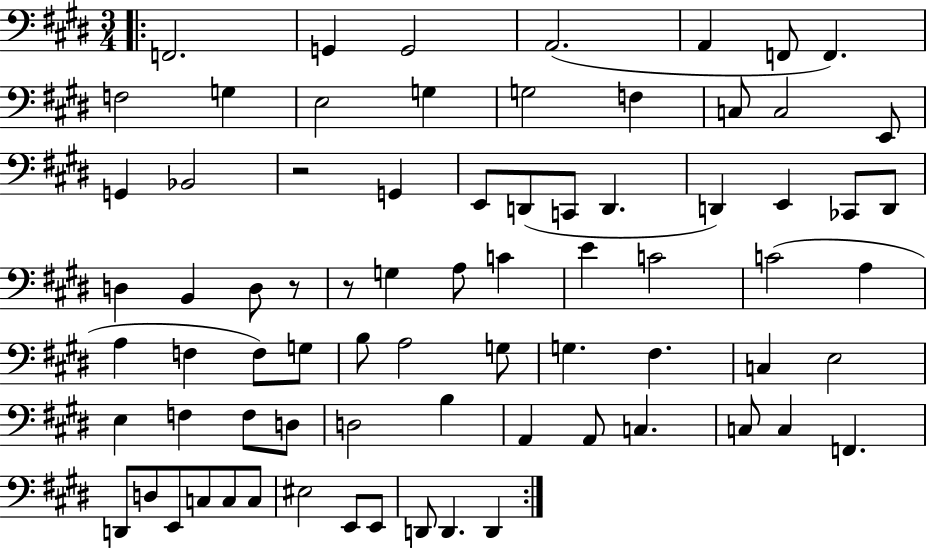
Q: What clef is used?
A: bass